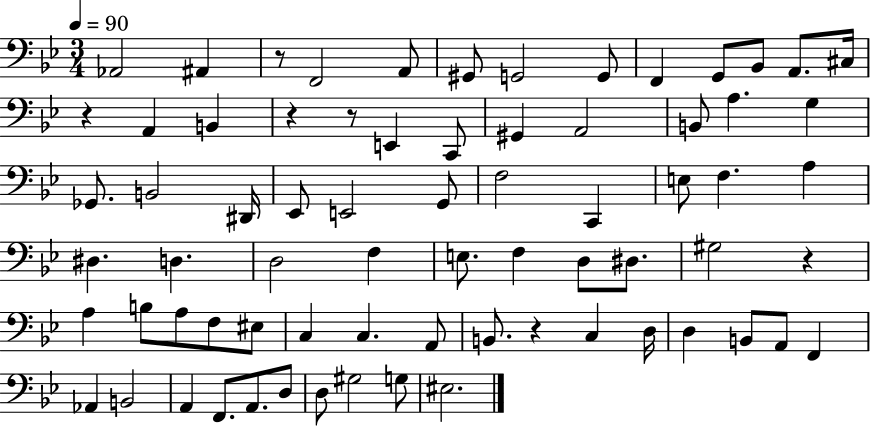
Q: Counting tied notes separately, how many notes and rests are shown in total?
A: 72